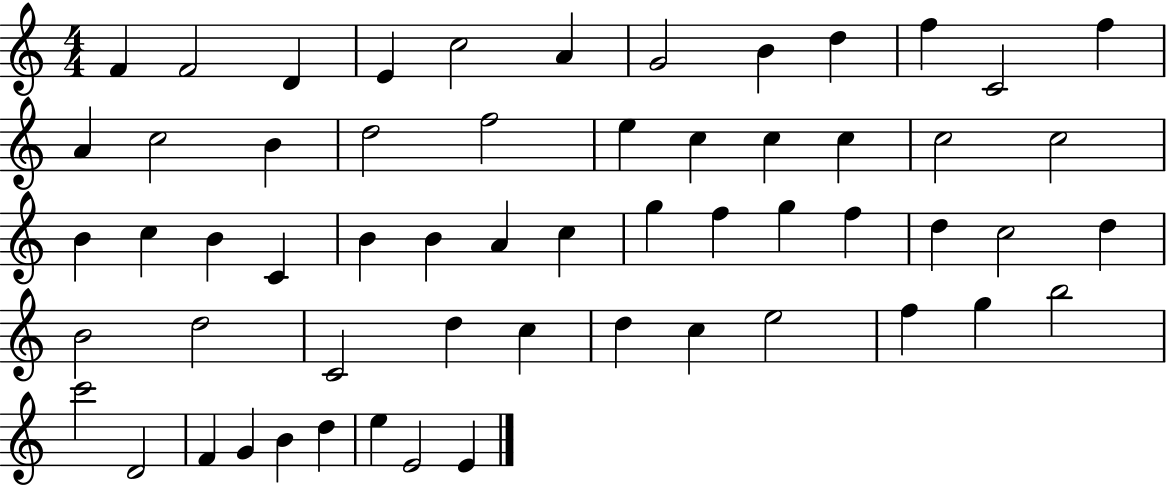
{
  \clef treble
  \numericTimeSignature
  \time 4/4
  \key c \major
  f'4 f'2 d'4 | e'4 c''2 a'4 | g'2 b'4 d''4 | f''4 c'2 f''4 | \break a'4 c''2 b'4 | d''2 f''2 | e''4 c''4 c''4 c''4 | c''2 c''2 | \break b'4 c''4 b'4 c'4 | b'4 b'4 a'4 c''4 | g''4 f''4 g''4 f''4 | d''4 c''2 d''4 | \break b'2 d''2 | c'2 d''4 c''4 | d''4 c''4 e''2 | f''4 g''4 b''2 | \break c'''2 d'2 | f'4 g'4 b'4 d''4 | e''4 e'2 e'4 | \bar "|."
}